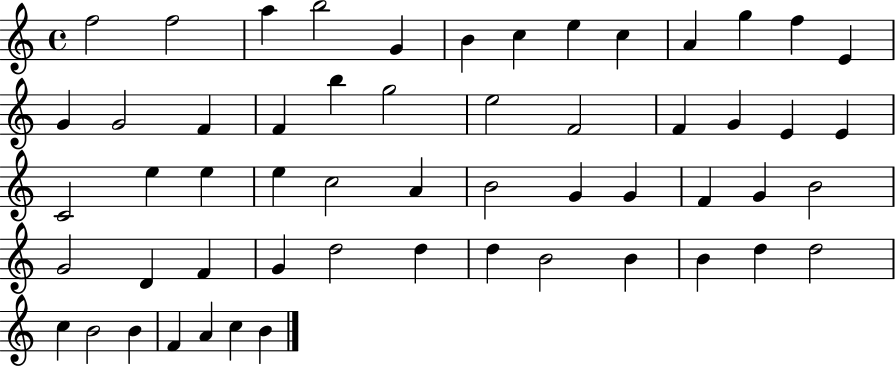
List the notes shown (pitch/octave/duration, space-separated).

F5/h F5/h A5/q B5/h G4/q B4/q C5/q E5/q C5/q A4/q G5/q F5/q E4/q G4/q G4/h F4/q F4/q B5/q G5/h E5/h F4/h F4/q G4/q E4/q E4/q C4/h E5/q E5/q E5/q C5/h A4/q B4/h G4/q G4/q F4/q G4/q B4/h G4/h D4/q F4/q G4/q D5/h D5/q D5/q B4/h B4/q B4/q D5/q D5/h C5/q B4/h B4/q F4/q A4/q C5/q B4/q